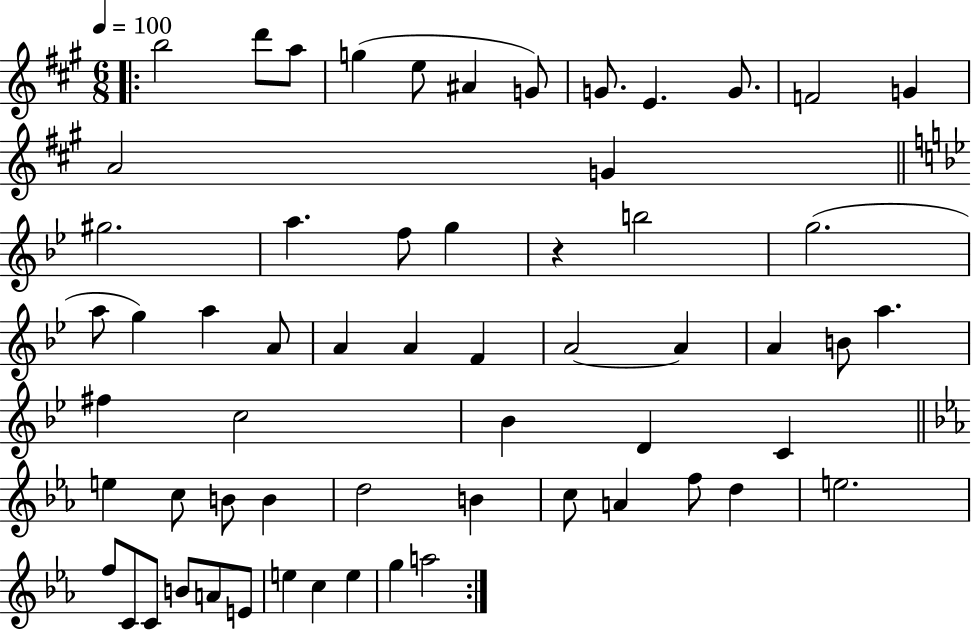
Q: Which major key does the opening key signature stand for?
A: A major